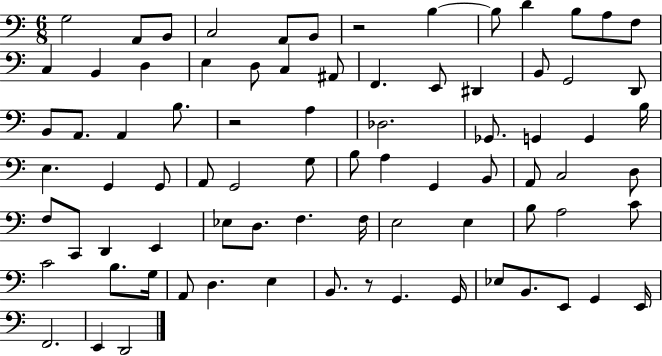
{
  \clef bass
  \numericTimeSignature
  \time 6/8
  \key c \major
  g2 a,8 b,8 | c2 a,8 b,8 | r2 b4~ | b8 d'4 b8 a8 f8 | \break c4 b,4 d4 | e4 d8 c4 ais,8 | f,4. e,8 dis,4 | b,8 g,2 d,8 | \break b,8 a,8. a,4 b8. | r2 a4 | des2. | ges,8. g,4 g,4 b16 | \break e4. g,4 g,8 | a,8 g,2 g8 | b8 a4 g,4 b,8 | a,8 c2 d8 | \break f8 c,8 d,4 e,4 | ees8 d8. f4. f16 | e2 e4 | b8 a2 c'8 | \break c'2 b8. g16 | a,8 d4. e4 | b,8. r8 g,4. g,16 | ees8 b,8. e,8 g,4 e,16 | \break f,2. | e,4 d,2 | \bar "|."
}